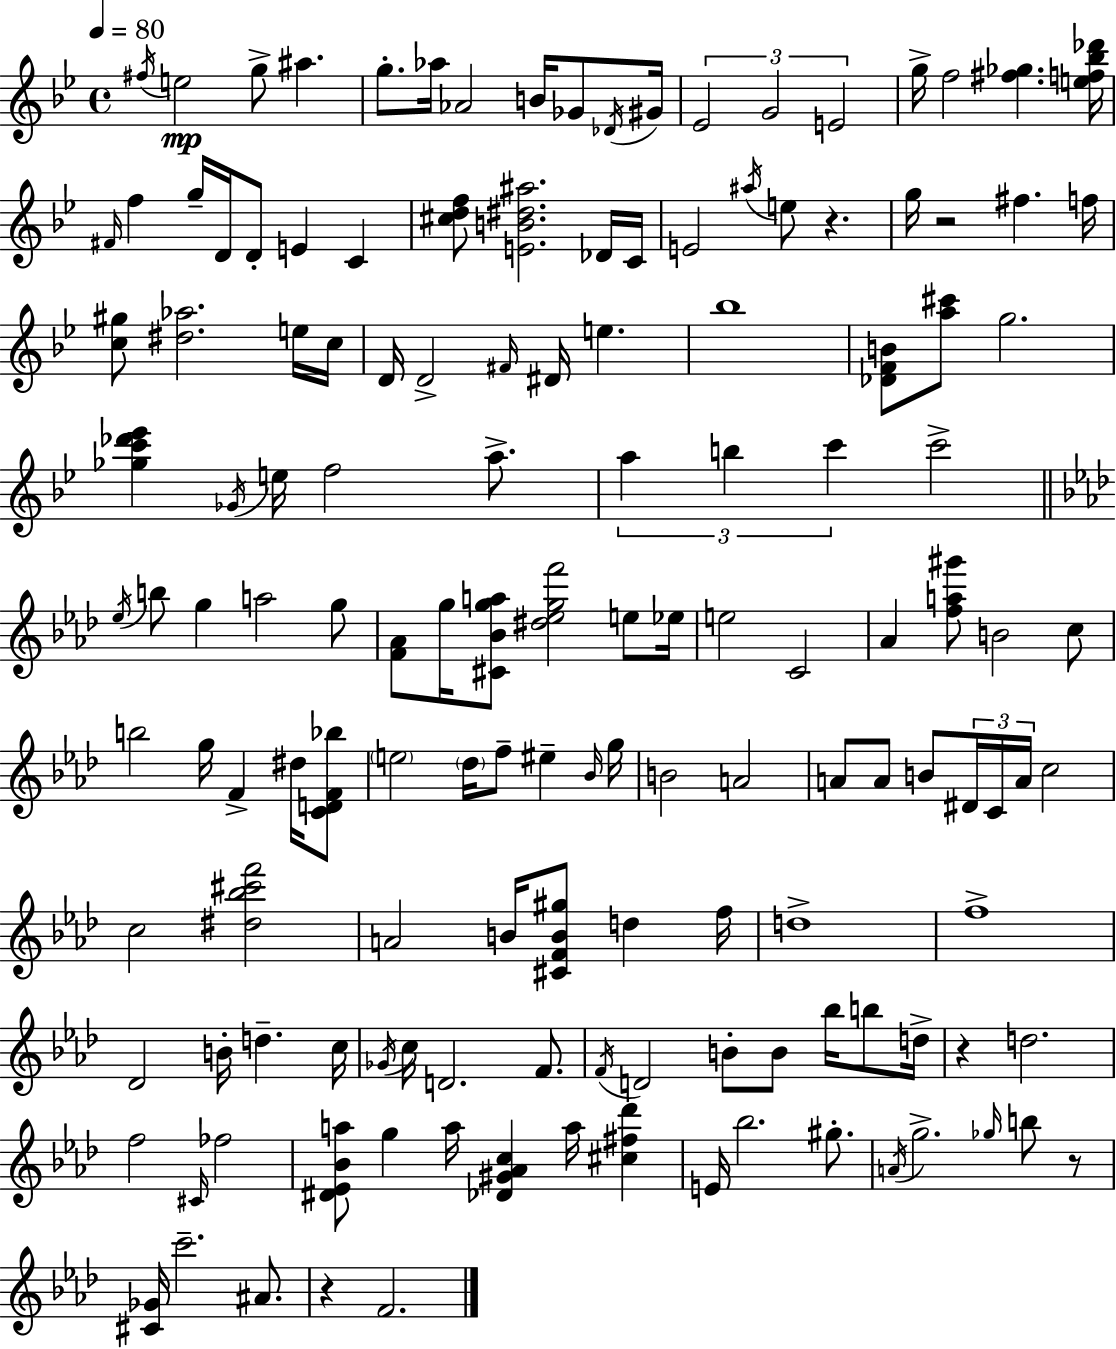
{F#5/s} E5/h G5/e A#5/q. G5/e. Ab5/s Ab4/h B4/s Gb4/e {Db4/s} G#4/s 3(Eb4/h G4/h E4/h) G5/s F5/h [F#5,Gb5]/q. [E5,F5,Bb5,Db6]/s {F#4/s} F5/q G5/s D4/s D4/e E4/q C4/q [C#5,D5,F5]/e [E4,B4,D#5,A#5]/h. Db4/s C4/s E4/h {A#5/s} E5/e R/q. G5/s R/h F#5/q. F5/s [C5,G#5]/e [D#5,Ab5]/h. E5/s C5/s D4/s D4/h {F#4/s} D#4/s E5/q. Bb5/w [Db4,F4,B4]/e [A5,C#6]/e G5/h. [Gb5,C6,Db6,Eb6]/q {Gb4/s} E5/s F5/h A5/e. 3(A5/q B5/q C6/q) C6/h {Eb5/s} B5/e G5/q A5/h G5/e [F4,Ab4]/e G5/s [C#4,Bb4,G5,A5]/e [D#5,Eb5,G5,F6]/h E5/e Eb5/s E5/h C4/h Ab4/q [F5,A5,G#6]/e B4/h C5/e B5/h G5/s F4/q D#5/s [C4,D4,F4,Bb5]/e E5/h Db5/s F5/e E#5/q {Bb4/s} G5/s B4/h A4/h A4/e A4/e B4/e 3(D#4/s C4/s A4/s) C5/h C5/h [D#5,Bb5,C#6,F6]/h A4/h B4/s [C#4,F4,B4,G#5]/e D5/q F5/s D5/w F5/w Db4/h B4/s D5/q. C5/s {Gb4/s} C5/s D4/h. F4/e. {F4/s} D4/h B4/e B4/e Bb5/s B5/e D5/s R/q D5/h. F5/h {C#4/s} Fb5/h [D#4,Eb4,Bb4,A5]/e G5/q A5/s [Db4,G#4,Ab4,C5]/q A5/s [C#5,F#5,Db6]/q E4/s Bb5/h. G#5/e. {A4/s} G5/h. {Gb5/s} B5/e R/e [C#4,Gb4]/s C6/h. A#4/e. R/q F4/h.